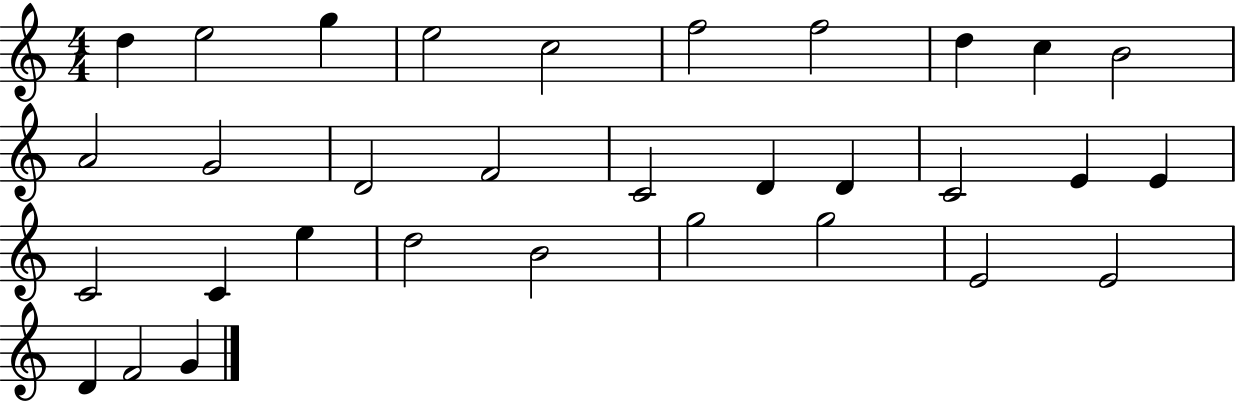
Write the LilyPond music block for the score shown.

{
  \clef treble
  \numericTimeSignature
  \time 4/4
  \key c \major
  d''4 e''2 g''4 | e''2 c''2 | f''2 f''2 | d''4 c''4 b'2 | \break a'2 g'2 | d'2 f'2 | c'2 d'4 d'4 | c'2 e'4 e'4 | \break c'2 c'4 e''4 | d''2 b'2 | g''2 g''2 | e'2 e'2 | \break d'4 f'2 g'4 | \bar "|."
}